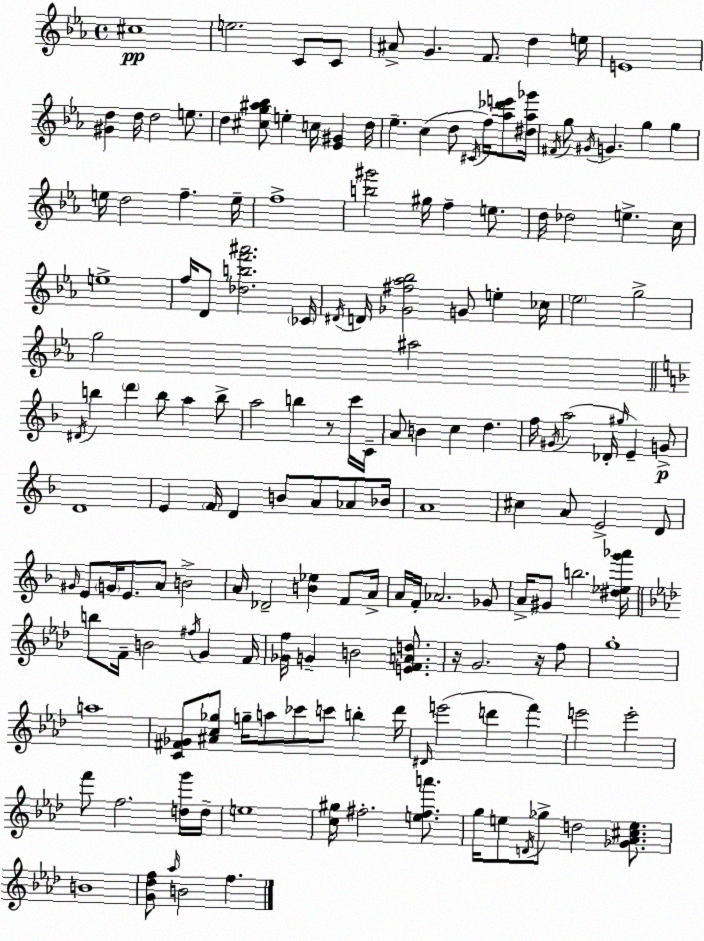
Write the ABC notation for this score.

X:1
T:
M:C
L:1/8
K:Eb
!pp!^c8 | =e6 C C | !accent!^A G3 F3/2 d2 =e/2 | =E8 |
[^Gd]2 d/2 d4 =e3/2 | d2 [^cg^ab] .=e2 =c/2 [_E^G]2 d/2 | !tenuto!e3 (c2 d {/^C/2} f/2) [a_d'=e'] [^da_g']/2 | {/^F/2} g {/^G/2} =G3 =g2 =g2 |
=e/2 d4 !tenuto!f3 !tenuto!=e/2 | !accent!f8 | [=b^g']4 ^g/2 !tenuto!f2 =e3/2 | d/2 _d4 !accent!=e3 c/2 |
!accent!=e8 | f/2 D [_d=bf'^a']6 _C/2 | {/^D/2} =D/2 [_G^fab]4 =G .=e2 _c/2 | e4 !accent!g4 |
g4 ^a4 ||
K:Dm
{/^D/2} =b2 =d'2 =b a2 !accent!=b | a4 =b2 z c'/2 !tenuto!C/2 | A =B2 c2 d3 | f/2 {/^G/2} (a4 ._D/2 {^g/2} !tenuto!E2) !p!!accent!=G |
D8 | E2 F/2 D2 =B A _A _B/2 | A8 | ^c2 A !accent!E4 D |
{^G/2} E =G/2 E3/2 A !accent!=B4 | A/2 !tenuto!_D4 [=B_e]2 F !accent!A/2 | A/2 .F/2 _A6 _G | !accent!A/2 ^G =b6 [^d_e=g'_a']/2 ||
K:Ab
=b !tenuto!F/2 =B4 {/^f/2} G2 =F/2 | [_Gf]/2 !tenuto!=G2 =B4 [=EF=A=d]3/2 | z/2 G6 z/2 f | .g8 |
=a8 | [C^F_G] [^Ac_g] !tenuto!=g/2 =a _c' =c' .=b2 d'/2 | {^D/2} (=e'4 =d'2 f'2) | =e'4 .=e'4 |
f' f6 [=dg']/2 !tenuto!=d/2 | =e8 | [c^g]/2 .^f6 [=e^f=a']3/2 | g/2 =e {/=D/2} !accent!_g =d4 [_GA^c=e]3/2 |
=B8 | [Gdf] {a/2} =B4 f3 |]